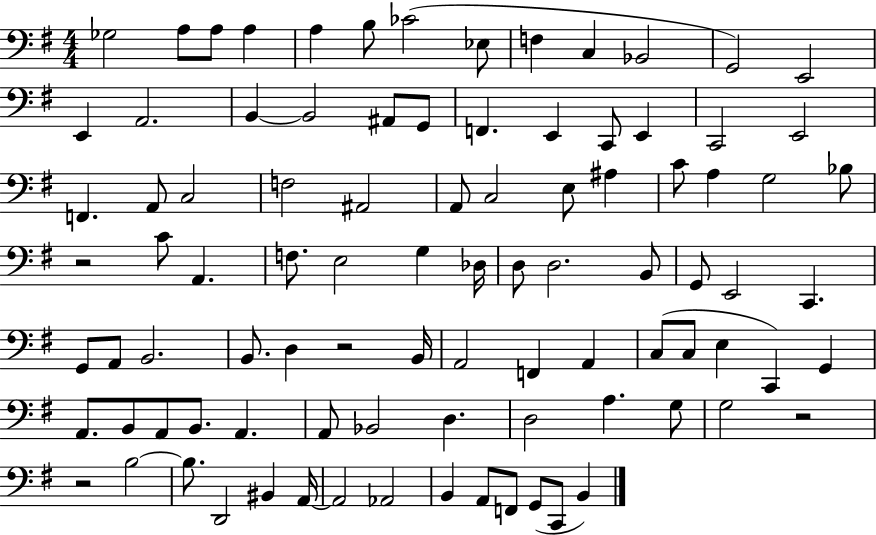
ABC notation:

X:1
T:
M:4/4
L:1/8
K:G clef=bass
_G,4 A, A, A,2 | A,2 B, (_C4 _E, | =F,2 C,2 _B,,4 | G,,4) E,,4 |
E,,2 A,,6 | B,,2- B,,4 ^A,, G,, | =F,,3 E,,2 C,, E,,2 | C,,4 E,,4 |
=F,,3 A,, C,4 | =F,4 ^A,,4 | A,, C,4 E, ^A,2 | C A,2 G,4 _B, |
z4 C A,,3 | =F,3/2 E,4 G,2 _D,/2 | D, D,6 B,, | G,, E,,4 C,,3 |
G,, A,, B,,6 | B,,3/2 D,2 z4 B,,/2 | A,,4 =F,,2 A,,2 | (C, C, E,2 C,,2) G,,2 |
A,,3/2 B,, A,, B,,3/2 A,,3 | A,, _B,,4 D,3 | D,4 A,3 G, | G,4 z4 |
z4 B,4- | B,3/2 D,,4 ^B,,2 A,,/2- | A,,4 _A,,4 | B,,2 A,, =F,, (G,, C,, B,,2) |]